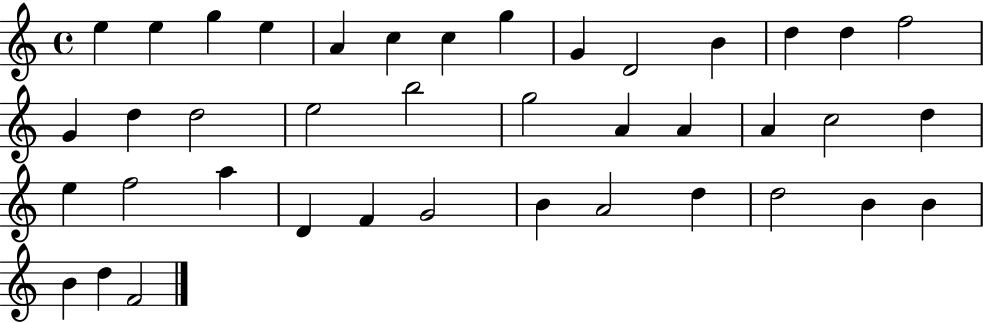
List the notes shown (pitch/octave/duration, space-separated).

E5/q E5/q G5/q E5/q A4/q C5/q C5/q G5/q G4/q D4/h B4/q D5/q D5/q F5/h G4/q D5/q D5/h E5/h B5/h G5/h A4/q A4/q A4/q C5/h D5/q E5/q F5/h A5/q D4/q F4/q G4/h B4/q A4/h D5/q D5/h B4/q B4/q B4/q D5/q F4/h